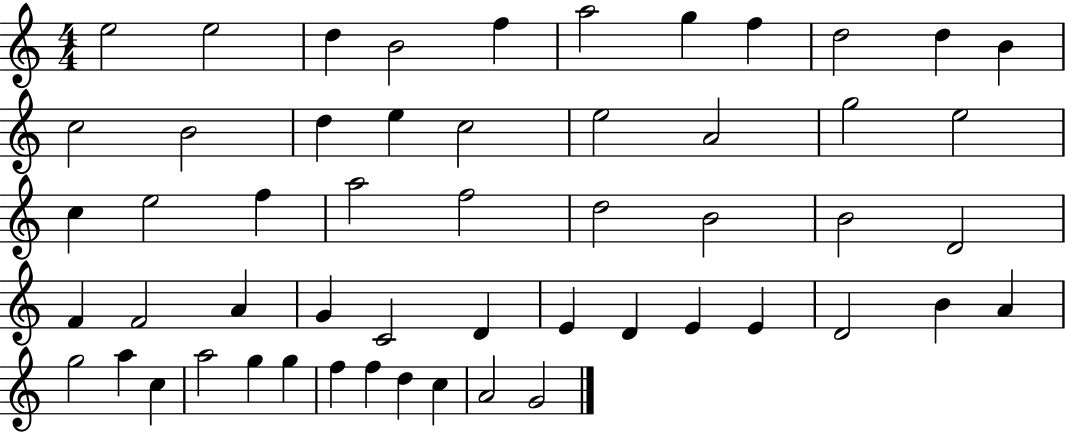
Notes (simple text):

E5/h E5/h D5/q B4/h F5/q A5/h G5/q F5/q D5/h D5/q B4/q C5/h B4/h D5/q E5/q C5/h E5/h A4/h G5/h E5/h C5/q E5/h F5/q A5/h F5/h D5/h B4/h B4/h D4/h F4/q F4/h A4/q G4/q C4/h D4/q E4/q D4/q E4/q E4/q D4/h B4/q A4/q G5/h A5/q C5/q A5/h G5/q G5/q F5/q F5/q D5/q C5/q A4/h G4/h